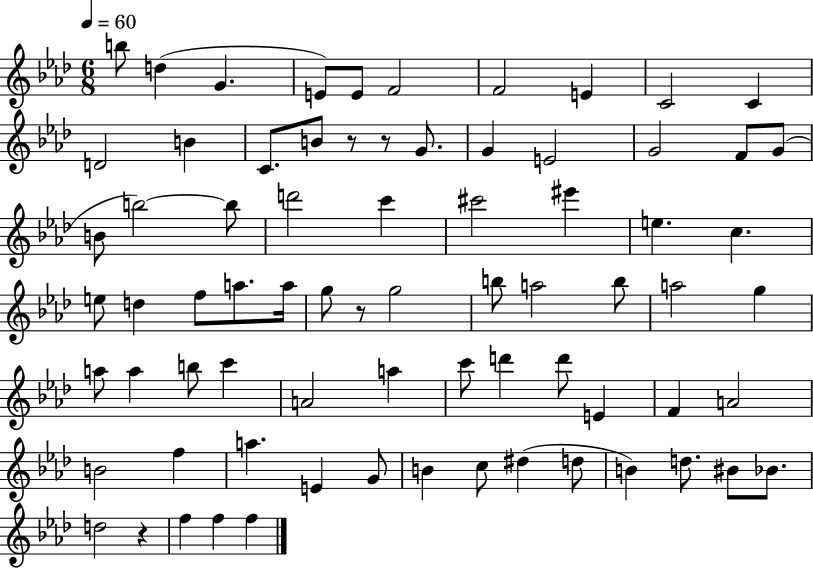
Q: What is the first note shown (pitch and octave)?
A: B5